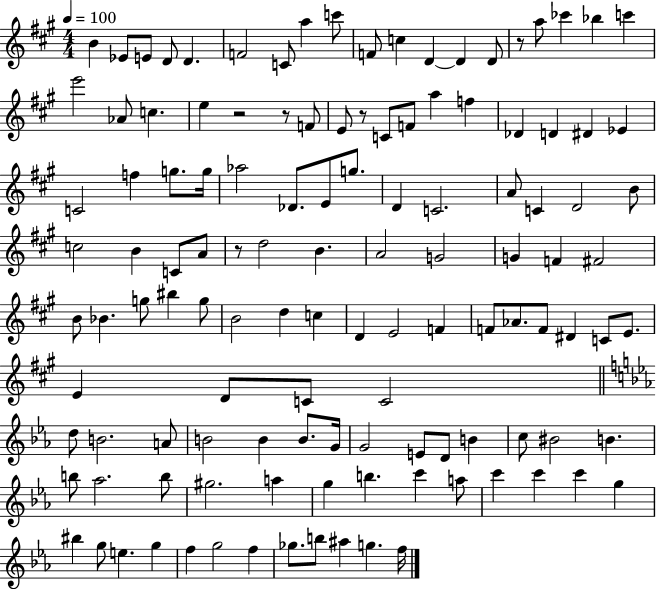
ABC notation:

X:1
T:
M:4/4
L:1/8
Q:1/4=100
K:A
B2 _E =E D D3 | =F4 =C a2 =c' | =F =c2 D2- D2 D | z a _c'2 _b2 =c'2 |
e'4 _A =c3 | e2 z4 z =F | E z =C =F a2 =f2 | _D2 =D2 ^D2 _E2 |
=C4 =f2 =g3/2 =g/2 | _a4 _D3/2 E =g3/2 | D2 =C6 | A =C2 D4 B |
=c4 B2 =C A | z d4 B3 | A4 =G4 | =G2 =F2 ^F4 |
B _B3 =g ^b2 =g | B4 d2 =c2 | D2 E4 =F2 | =F _A3/2 =F ^D2 =C E3/2 |
E2 D =C =C4 ||
K:Eb
d =B6 =A | =B4 =B2 =B3/2 G/2 | G4 =E D =B2 | c ^B4 =B3 |
=b a6 =b | ^g6 =a2 | g2 =b3 c'2 =a | c'2 c'2 c'2 g2 |
^b2 g =e3 g2 | f2 g4 f2 | _g3/2 =b ^a2 =g3 f/2 |]